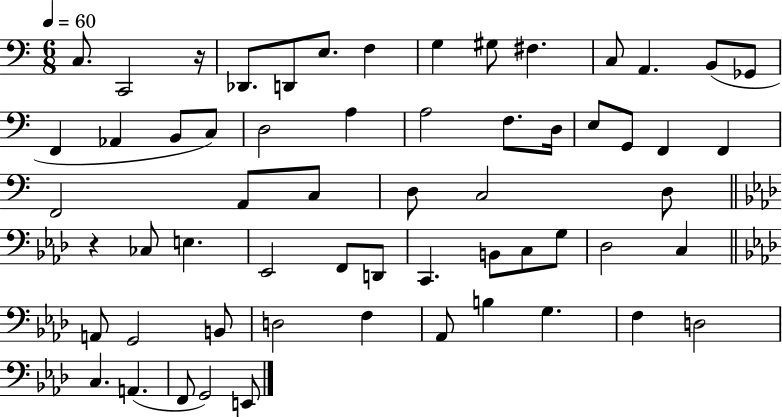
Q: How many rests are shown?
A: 2